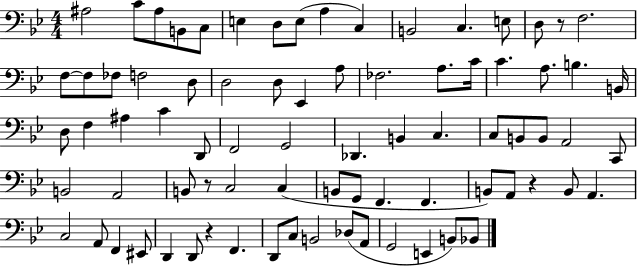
A#3/h C4/e A#3/e B2/e C3/e E3/q D3/e E3/e A3/q C3/q B2/h C3/q. E3/e D3/e R/e F3/h. F3/e F3/e Fb3/e F3/h D3/e D3/h D3/e Eb2/q A3/e Fb3/h. A3/e. C4/s C4/q. A3/e. B3/q. B2/s D3/e F3/q A#3/q C4/q D2/e F2/h G2/h Db2/q. B2/q C3/q. C3/e B2/e B2/e A2/h C2/e B2/h A2/h B2/e R/e C3/h C3/q B2/e G2/e F2/q. F2/q. B2/e A2/e R/q B2/e A2/q. C3/h A2/e F2/q E#2/e D2/q D2/e R/q F2/q. D2/e C3/e B2/h Db3/e A2/e G2/h E2/q B2/e Bb2/e